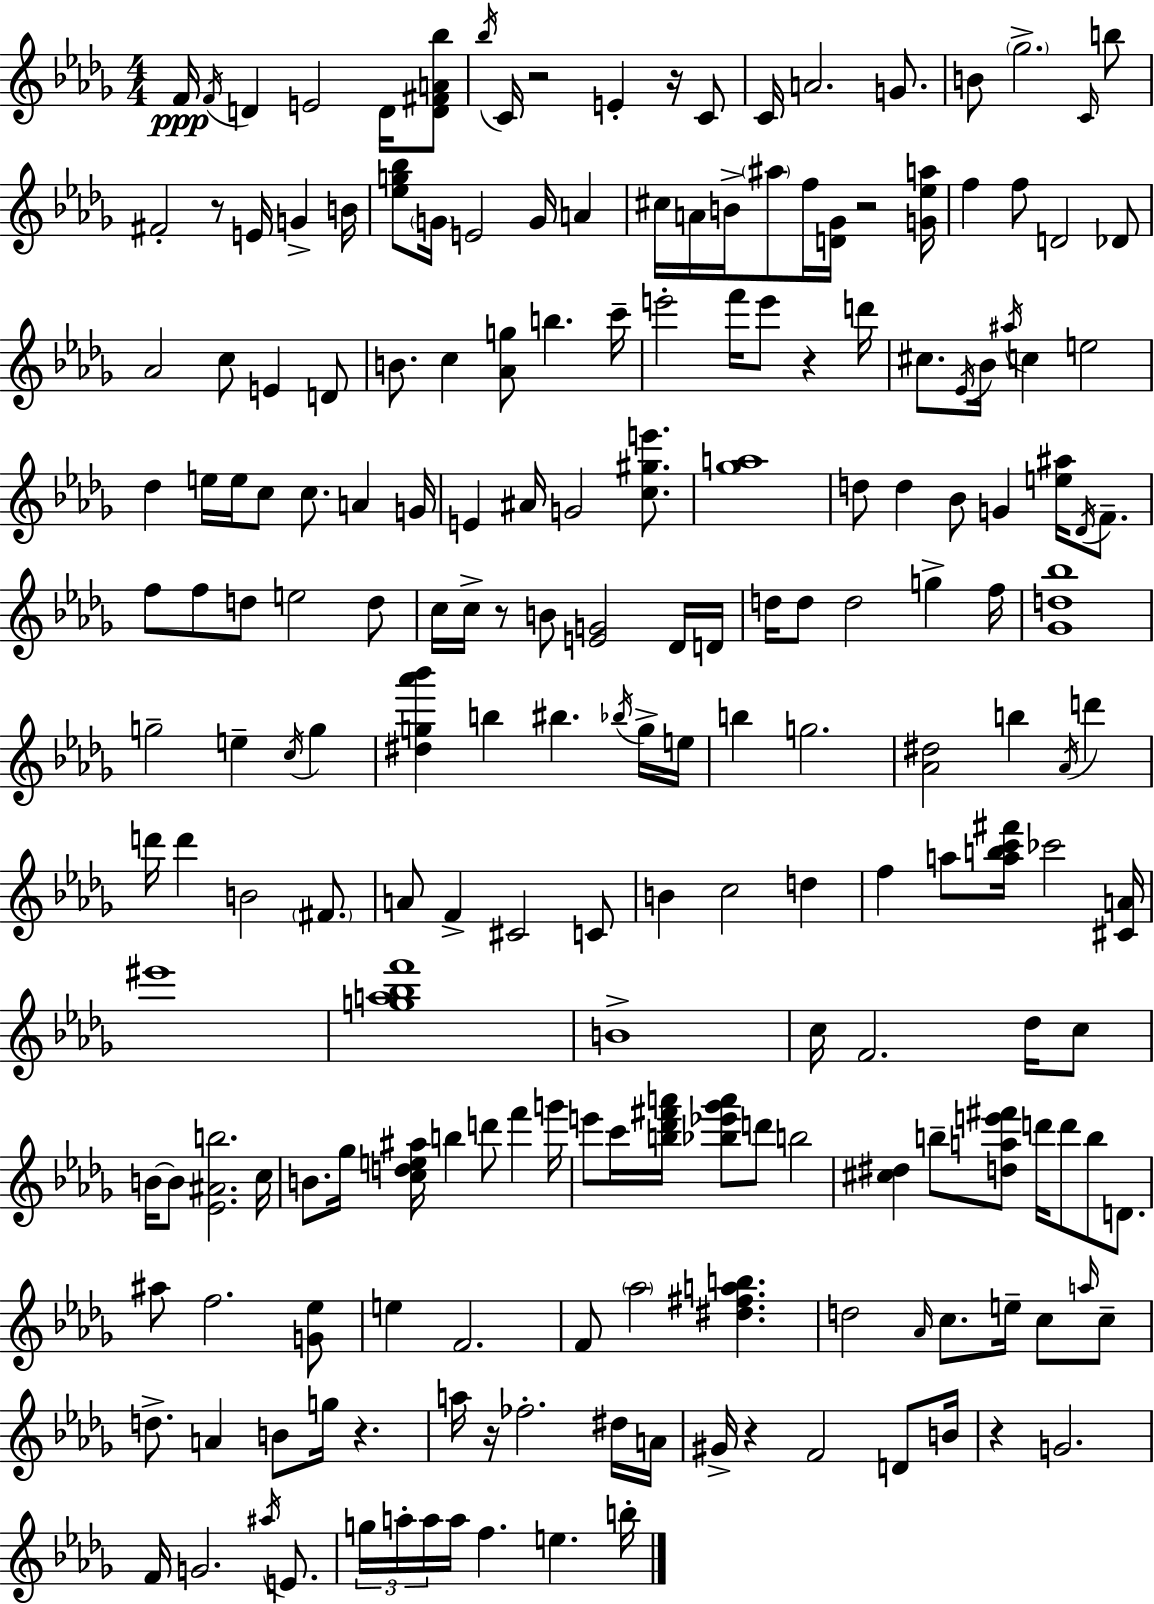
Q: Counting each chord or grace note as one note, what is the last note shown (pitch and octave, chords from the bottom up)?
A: B5